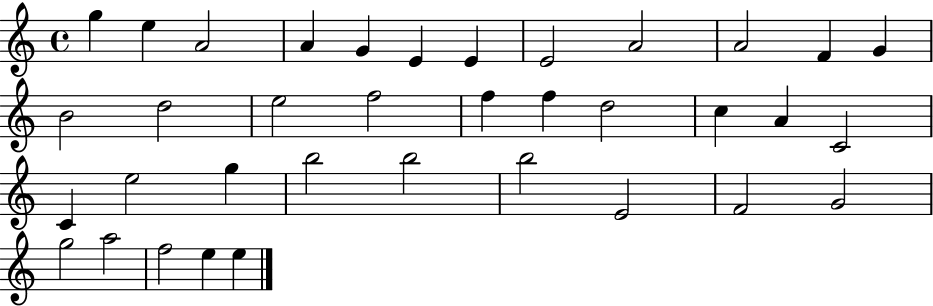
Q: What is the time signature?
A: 4/4